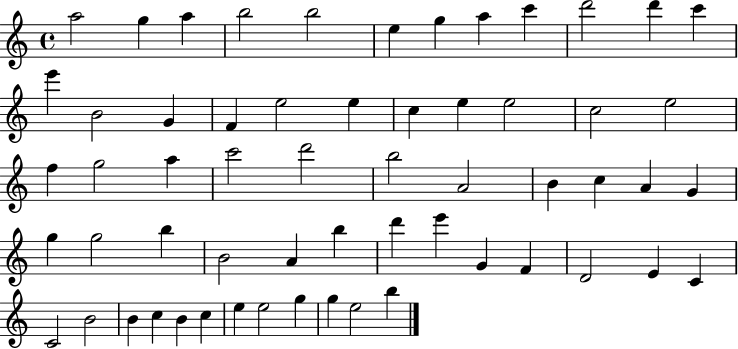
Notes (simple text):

A5/h G5/q A5/q B5/h B5/h E5/q G5/q A5/q C6/q D6/h D6/q C6/q E6/q B4/h G4/q F4/q E5/h E5/q C5/q E5/q E5/h C5/h E5/h F5/q G5/h A5/q C6/h D6/h B5/h A4/h B4/q C5/q A4/q G4/q G5/q G5/h B5/q B4/h A4/q B5/q D6/q E6/q G4/q F4/q D4/h E4/q C4/q C4/h B4/h B4/q C5/q B4/q C5/q E5/q E5/h G5/q G5/q E5/h B5/q